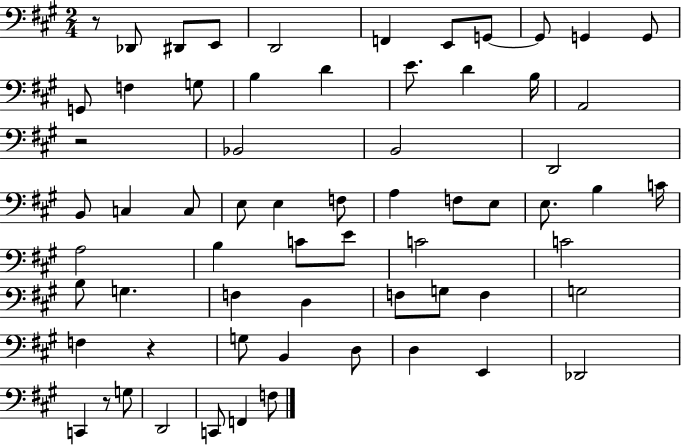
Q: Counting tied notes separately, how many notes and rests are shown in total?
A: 65